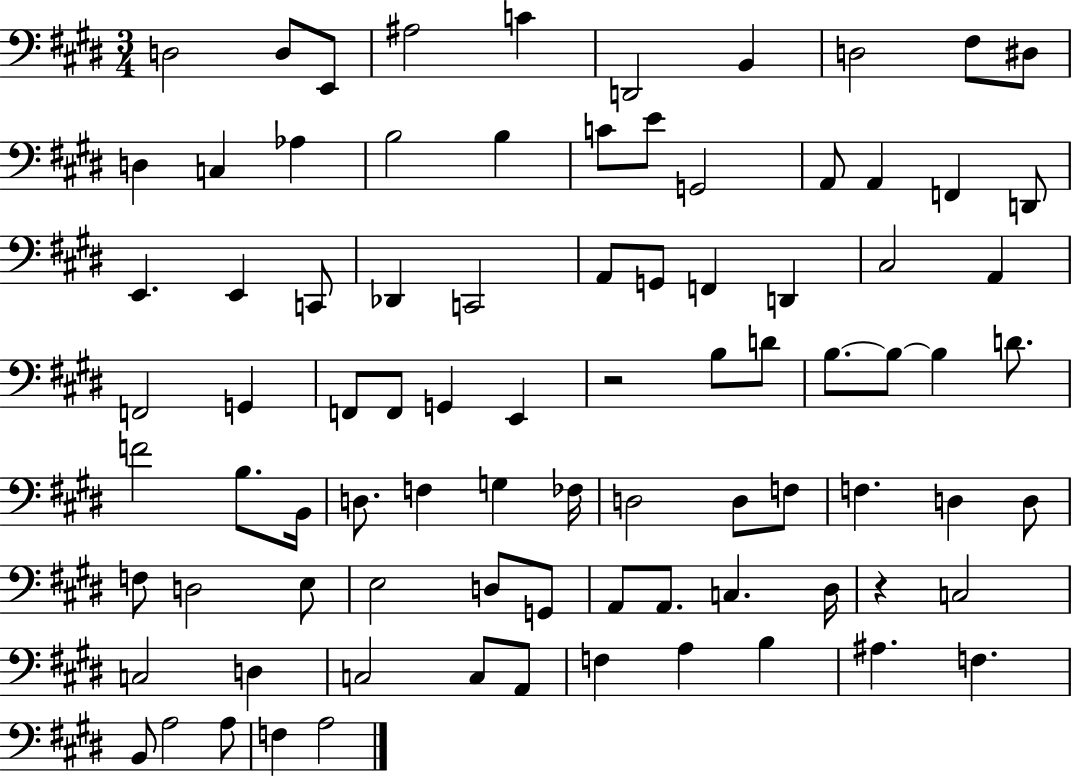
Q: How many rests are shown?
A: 2